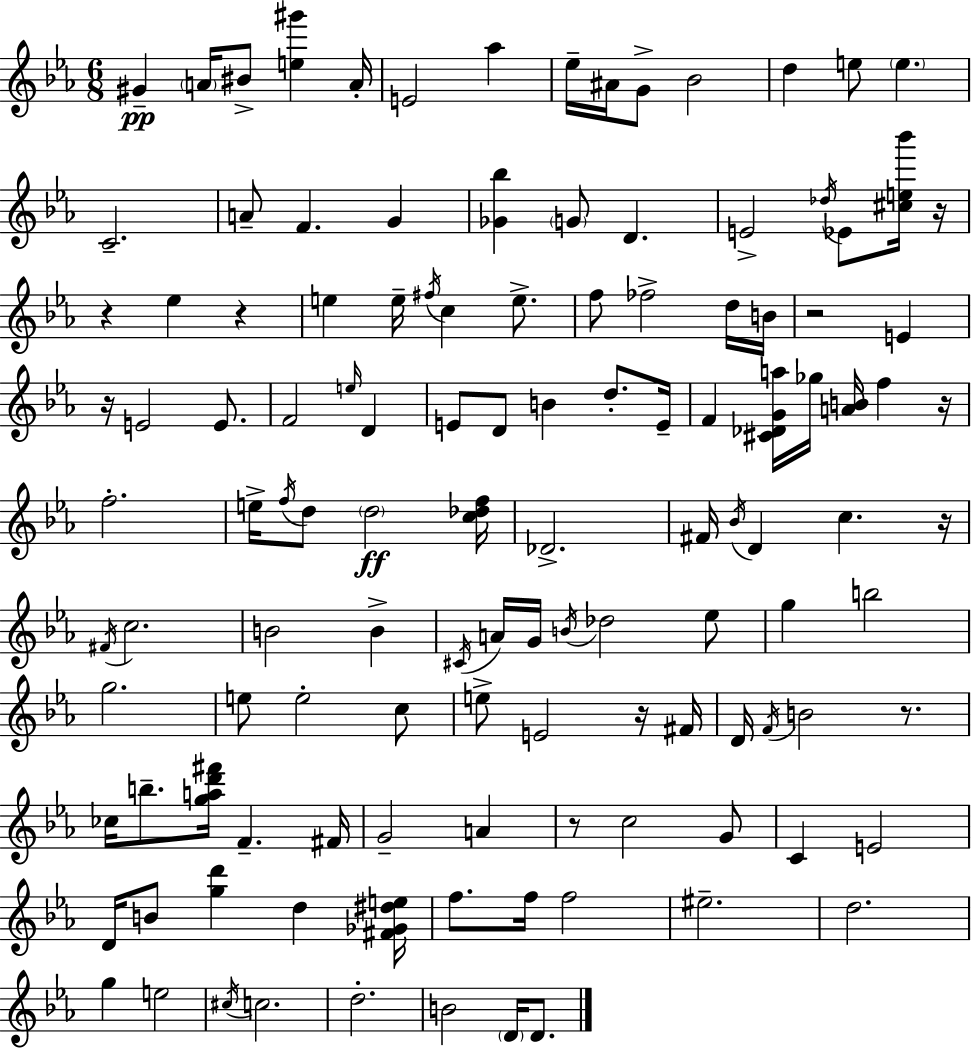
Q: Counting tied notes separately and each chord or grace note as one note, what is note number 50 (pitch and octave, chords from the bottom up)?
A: [A4,B4]